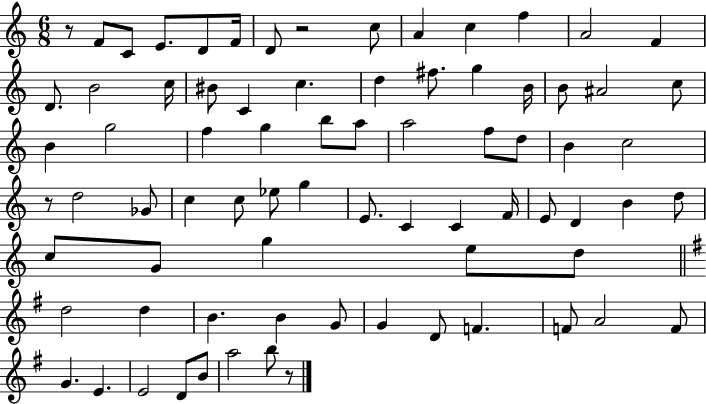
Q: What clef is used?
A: treble